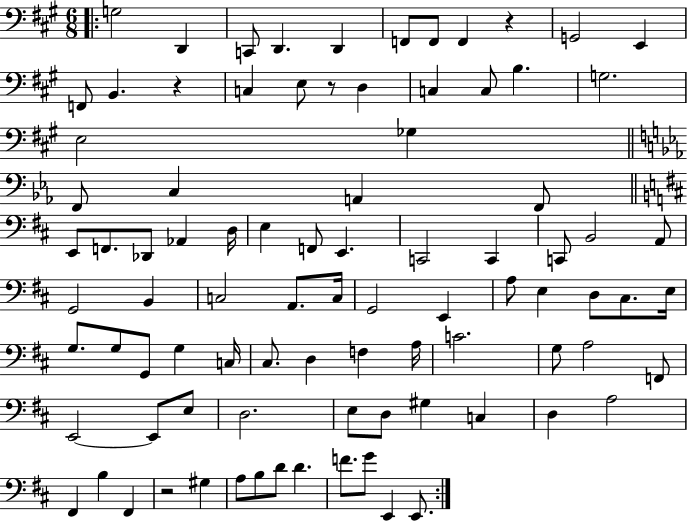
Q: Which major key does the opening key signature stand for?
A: A major